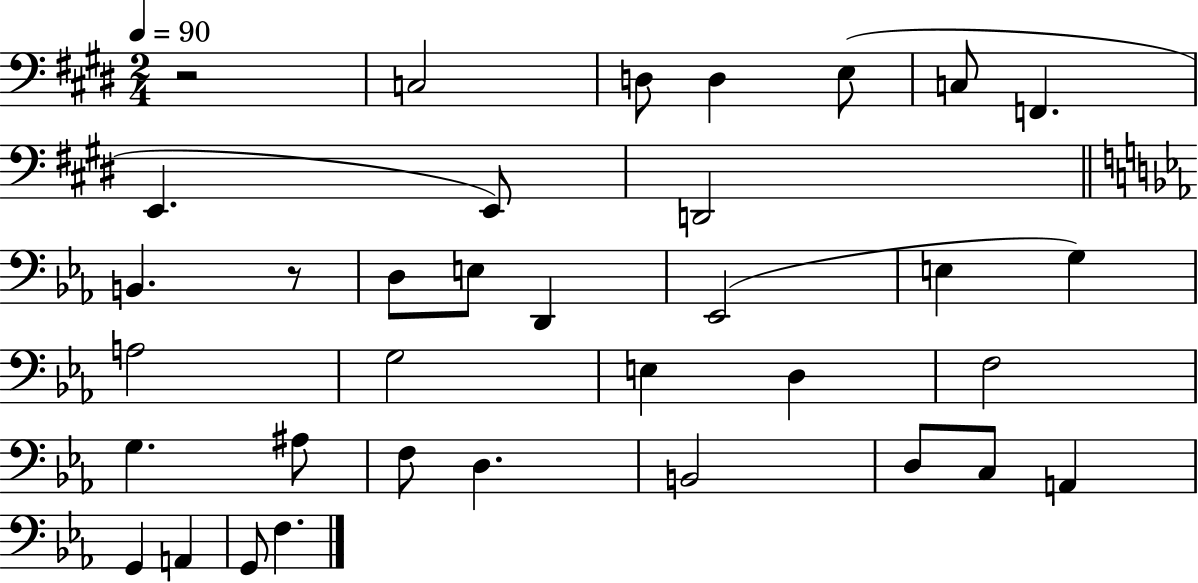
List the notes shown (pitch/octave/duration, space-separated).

R/h C3/h D3/e D3/q E3/e C3/e F2/q. E2/q. E2/e D2/h B2/q. R/e D3/e E3/e D2/q Eb2/h E3/q G3/q A3/h G3/h E3/q D3/q F3/h G3/q. A#3/e F3/e D3/q. B2/h D3/e C3/e A2/q G2/q A2/q G2/e F3/q.